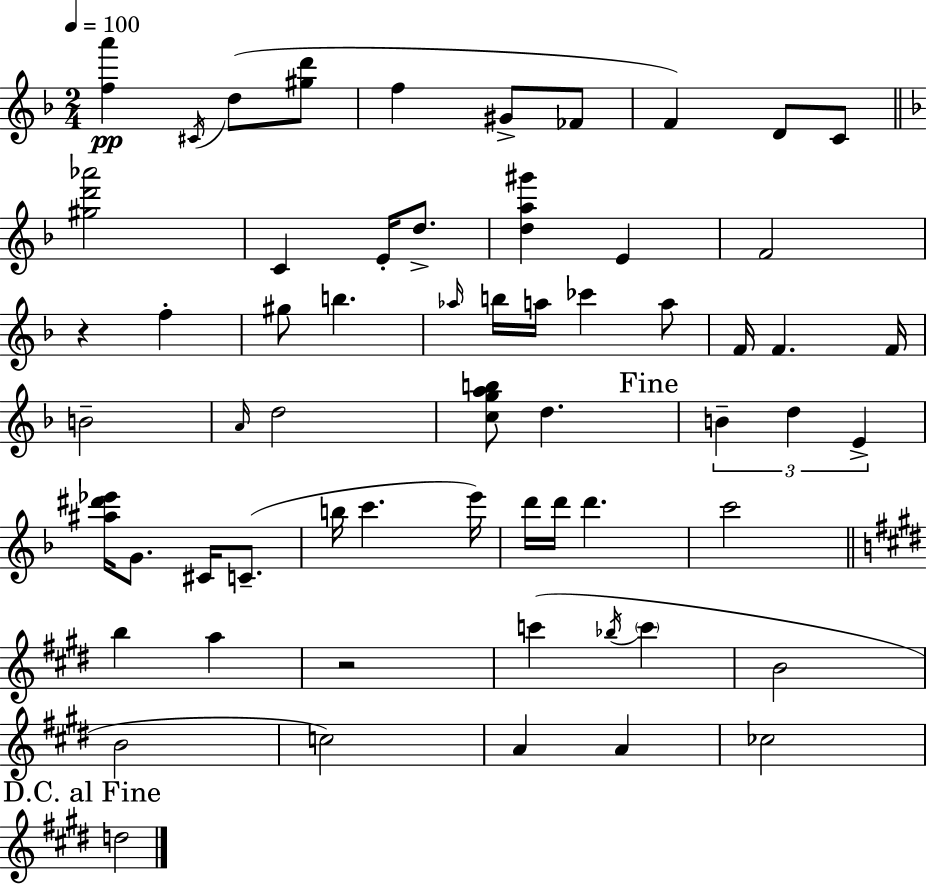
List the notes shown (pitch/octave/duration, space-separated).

[F5,A6]/q {C#4/s} D5/e [G#5,D6]/e F5/q G#4/e Fb4/e F4/q D4/e C4/e [G#5,D6,Ab6]/h C4/q E4/s D5/e. [D5,A5,G#6]/q E4/q F4/h R/q F5/q G#5/e B5/q. {Ab5/s} B5/s A5/s Cb6/q A5/e F4/s F4/q. F4/s B4/h {A4/s} D5/h [C5,G5,A5,B5]/e D5/q. 3(B4/q D5/q E4/q) [A#5,D#6,Eb6]/s G4/e. C#4/s C4/e. B5/s C6/q. E6/s D6/s D6/s D6/q. C6/h B5/q A5/q R/h C6/q {Bb5/s} C6/q B4/h B4/h C5/h A4/q A4/q Cb5/h D5/h